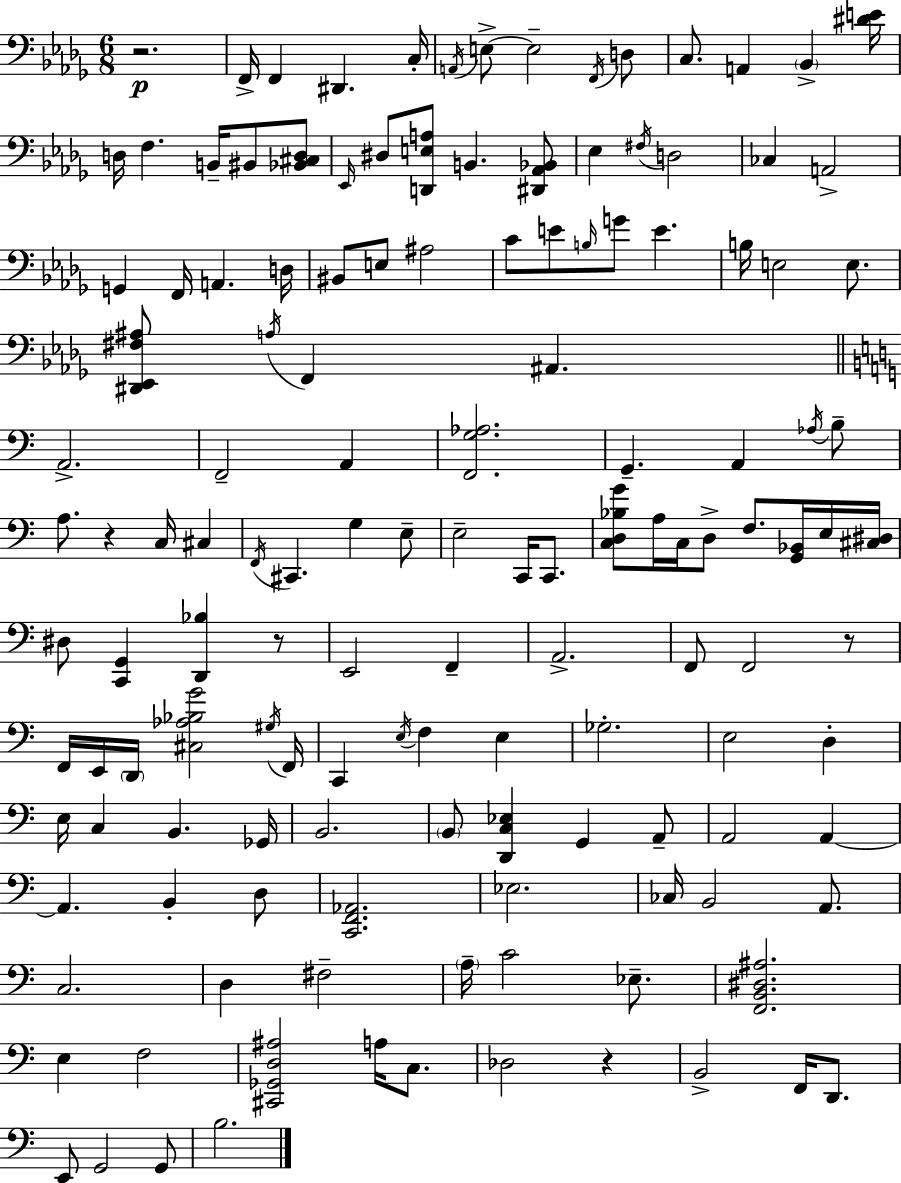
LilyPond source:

{
  \clef bass
  \numericTimeSignature
  \time 6/8
  \key bes \minor
  r2.\p | f,16-> f,4 dis,4. c16-. | \acciaccatura { a,16 } e8->~ e2-- \acciaccatura { f,16 } d8 | c8. a,4 \parenthesize bes,4-> <dis' e'>16 | \break d16 f4. b,16-- bis,8 <bes, cis d>8 | \grace { ees,16 } dis8 <d, e a>8 b,4. <dis, aes, bes,>8 | ees4 \acciaccatura { fis16 } d2 | ces4 a,2-> | \break g,4 f,16 a,4. d16 | bis,8 e8 ais2 | c'8 e'8 \grace { b16 } g'8 e'4. | b16 e2 e8. | \break <dis, ees, fis ais>8 \acciaccatura { a16 } f,4 ais,4. | \bar "||" \break \key a \minor a,2.-> | f,2-- a,4 | <f, g aes>2. | g,4.-- a,4 \acciaccatura { aes16 } b8-- | \break a8. r4 c16 cis4 | \acciaccatura { f,16 } cis,4. g4 e8-- | e2-- c,16 c,8. | <c d bes g'>8 a16 c16 d8-> f8. <g, bes,>16 e16 <cis dis>16 | \break dis8 <c, g,>4 <d, bes>4 r8 | e,2 f,4-- | a,2.-> | f,8 f,2 r8 | \break f,16 e,16 \parenthesize d,16 <cis aes bes g'>2 \acciaccatura { gis16 } f,16 | c,4 \acciaccatura { e16 } f4 e4 | ges2.-. | e2 d4-. | \break e16 c4 b,4. ges,16 | b,2. | \parenthesize b,8 <d, c ees>4 g,4 a,8-- | a,2 a,4~ | \break a,4. b,4-. d8 | <c, f, aes,>2. | ees2. | ces16 b,2 a,8. | \break c2. | d4 fis2-- | \parenthesize a16-- c'2 ees8.-- | <f, b, dis ais>2. | \break e4 f2 | <cis, ges, d ais>2 a16 c8. | des2 r4 | b,2-> f,16 d,8. | \break e,8 g,2 g,8 | b2. | \bar "|."
}